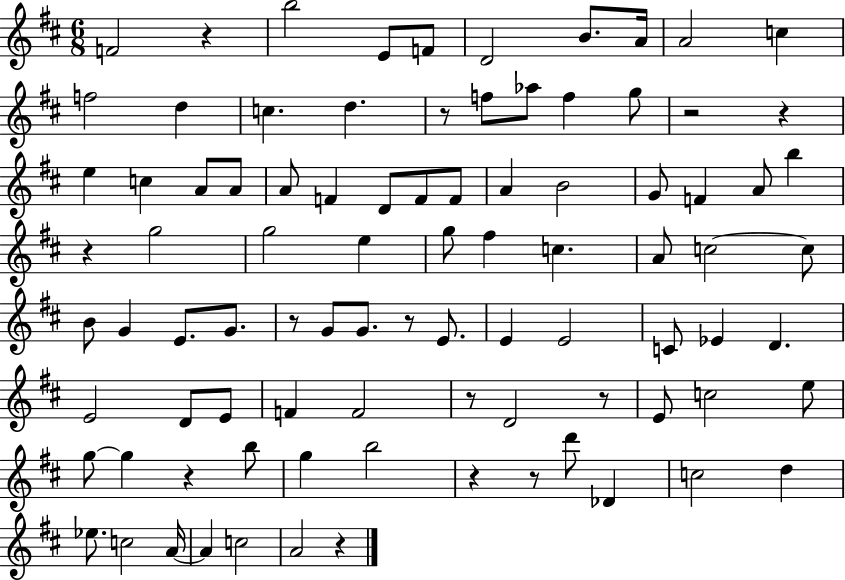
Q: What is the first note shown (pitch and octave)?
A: F4